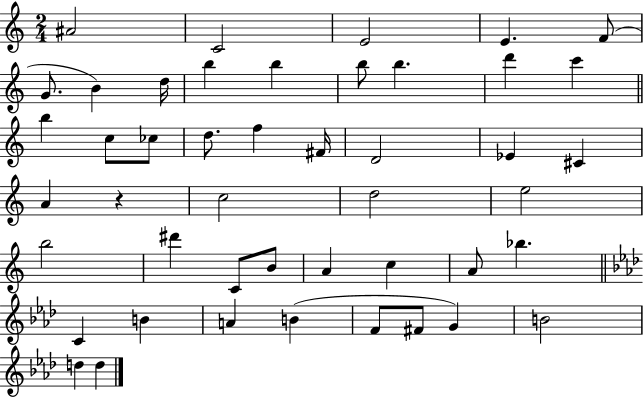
X:1
T:
M:2/4
L:1/8
K:C
^A4 | C4 | E4 | E3 (F |
G3/2 B2) d/2 | b2 b2 | b b3 | d'2 c'2 ||
K:Am
b2 c _c | d3/2 f2 ^F/2 | D4 | _E2 ^C2 |
A2 z2 | c4 | d4 | e4 |
b4 | ^d'2 C B | A2 c2 | A _b3 ||
K:Ab
C2 =B2 | =A2 (=B2 | F ^F G2) | =B4 |
=d2 =d2 |]